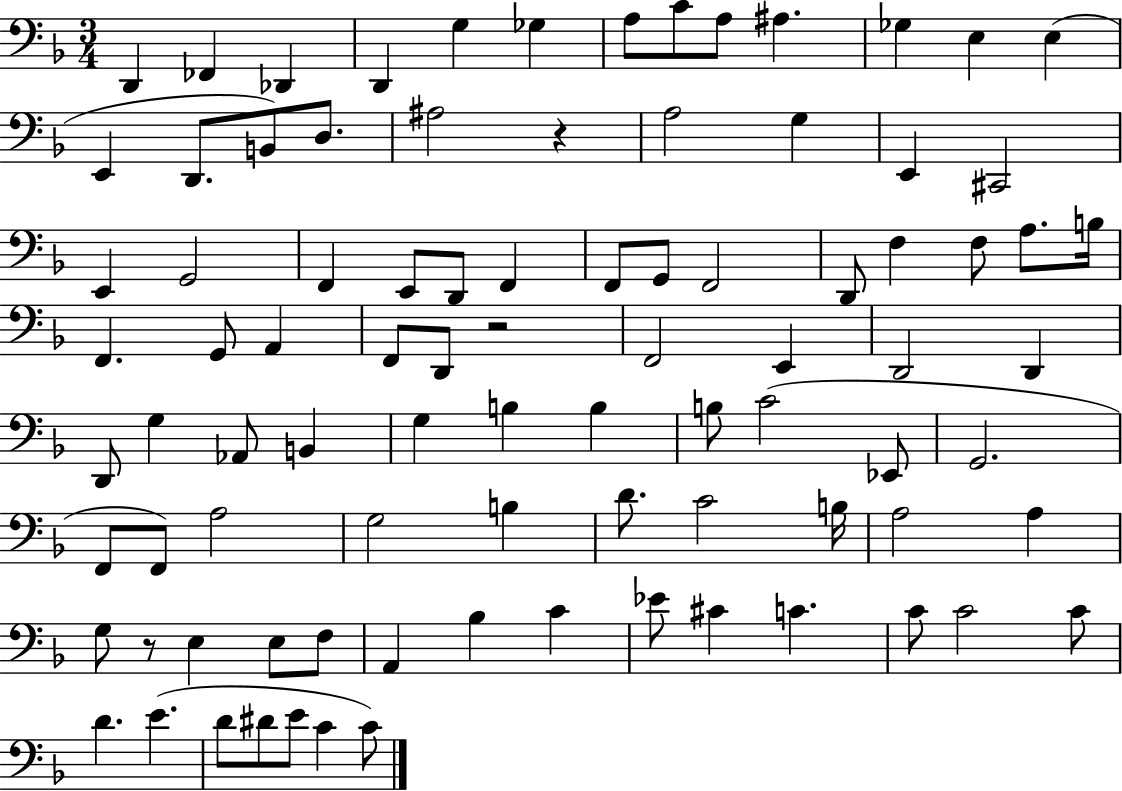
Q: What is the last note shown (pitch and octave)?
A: C4